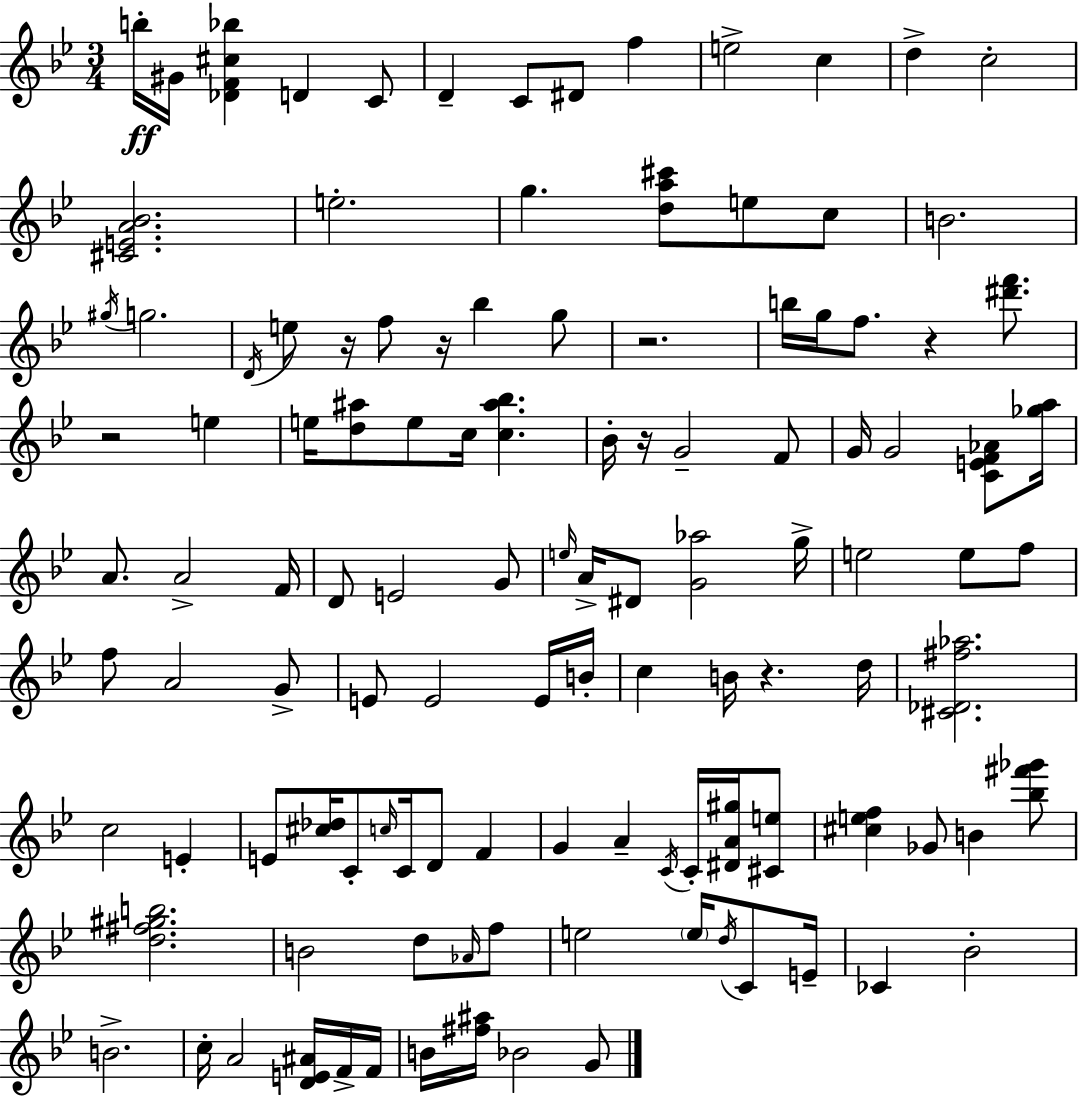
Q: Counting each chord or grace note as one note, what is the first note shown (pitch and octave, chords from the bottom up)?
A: B5